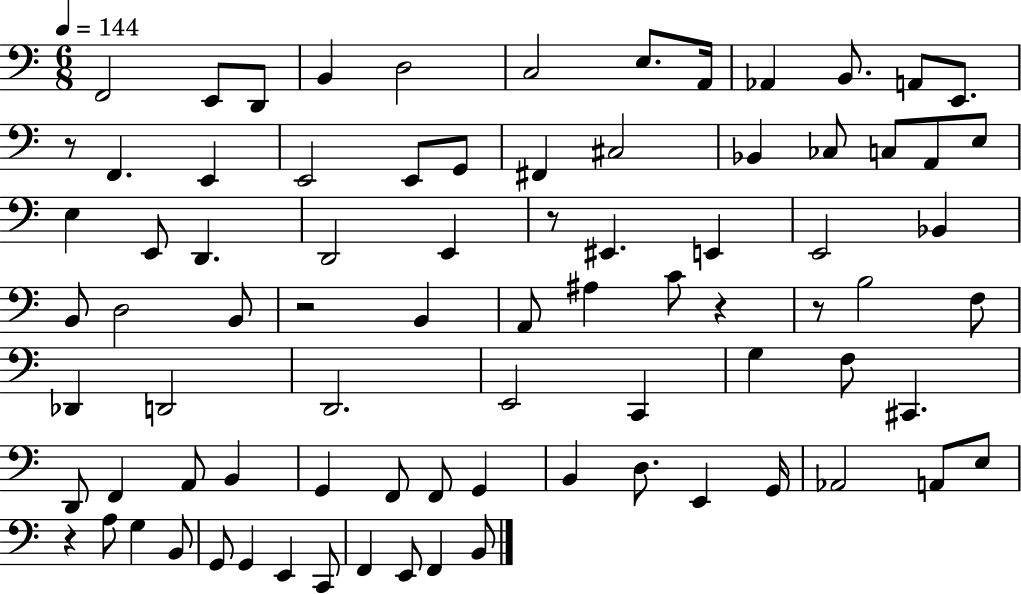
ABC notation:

X:1
T:
M:6/8
L:1/8
Q:1/4=144
K:C clef=bass
F,,4 E,, D,, | B,,2 D,4 | C,4 E,3/2 A,,/2 | _A,,2 B,,3/2 =A,, E,,3/2 |
z F,,3 E,,2 | E,,4 E,, G,, | ^F,,2 ^C,4 | _B,,2 _C, =C, A,, E, |
E,2 E,, D,,3 | D,,4 E,,2 | z ^E,,3 =E,,2 | E,,4 _B,,2 |
B,, D,4 B,, | z4 B,,2 | A,, ^A,2 C z2 | z B,4 F, |
_D,,2 =D,,4 | D,,6 | E,,4 C,,2 | G,2 F, ^C,,3 |
D,, F,,2 A,, B,,2 | G,,2 F,, F,, G,,2 | B,,2 D,3/2 E,,2 G,,/2 | _A,,4 =A,, E, |
z2 A, G,2 B,, | G,, G,,2 E,,2 C,, | F,,2 E,, F,,2 B,, |]